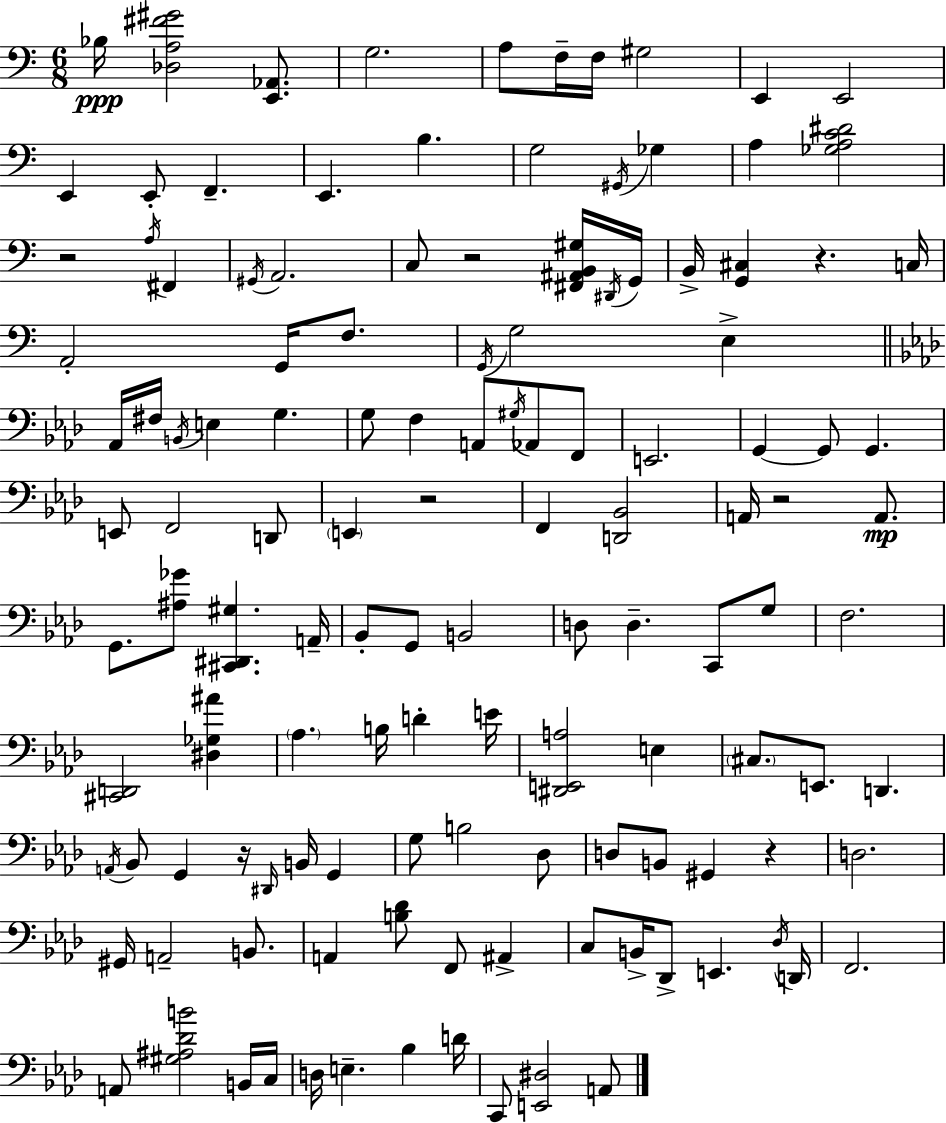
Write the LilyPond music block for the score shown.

{
  \clef bass
  \numericTimeSignature
  \time 6/8
  \key c \major
  bes16\ppp <des a fis' gis'>2 <e, aes,>8. | g2. | a8 f16-- f16 gis2 | e,4 e,2 | \break e,4 e,8-. f,4.-- | e,4. b4. | g2 \acciaccatura { gis,16 } ges4 | a4 <ges a c' dis'>2 | \break r2 \acciaccatura { a16 } fis,4 | \acciaccatura { gis,16 } a,2. | c8 r2 <fis, ais, b, gis>16 \acciaccatura { dis,16 } g,16 | b,16-> <g, cis>4 r4. c16 | \break a,2-. g,16 f8. | \acciaccatura { g,16 } g2 e4-> | \bar "||" \break \key aes \major aes,16 fis16 \acciaccatura { b,16 } e4 g4. | g8 f4 a,8 \acciaccatura { gis16 } aes,8 f,8 | e,2. | g,4~ g,8 g,4. | \break e,8 f,2 d,8 | \parenthesize e,4 r2 | f,4 <d, bes,>2 | a,16 r2 a,8.\mp | \break g,8. <ais ges'>8 <cis, dis, gis>4. a,16-- | bes,8-. g,8 b,2 | d8 d4.-- c,8 g8 | f2. | \break <cis, d,>2 <dis ges ais'>4 | \parenthesize aes4. b16 d'4-. e'16 | <dis, e, a>2 e4 | \parenthesize cis8. e,8. d,4. | \break \acciaccatura { a,16 } bes,8 g,4 r16 \grace { dis,16 } b,16 g,4 | g8 b2 des8 | d8 b,8 gis,4 r4 | d2. | \break gis,16 a,2-- b,8. | a,4 <b des'>8 f,8 ais,4-> | c8 b,16-> des,8-> e,4. \acciaccatura { des16 } d,16 | f,2. | \break a,8 <gis ais des' b'>2 b,16 c16 | d16 e4.-- bes4 d'16 | c,8 <e, dis>2 a,8 | \bar "|."
}